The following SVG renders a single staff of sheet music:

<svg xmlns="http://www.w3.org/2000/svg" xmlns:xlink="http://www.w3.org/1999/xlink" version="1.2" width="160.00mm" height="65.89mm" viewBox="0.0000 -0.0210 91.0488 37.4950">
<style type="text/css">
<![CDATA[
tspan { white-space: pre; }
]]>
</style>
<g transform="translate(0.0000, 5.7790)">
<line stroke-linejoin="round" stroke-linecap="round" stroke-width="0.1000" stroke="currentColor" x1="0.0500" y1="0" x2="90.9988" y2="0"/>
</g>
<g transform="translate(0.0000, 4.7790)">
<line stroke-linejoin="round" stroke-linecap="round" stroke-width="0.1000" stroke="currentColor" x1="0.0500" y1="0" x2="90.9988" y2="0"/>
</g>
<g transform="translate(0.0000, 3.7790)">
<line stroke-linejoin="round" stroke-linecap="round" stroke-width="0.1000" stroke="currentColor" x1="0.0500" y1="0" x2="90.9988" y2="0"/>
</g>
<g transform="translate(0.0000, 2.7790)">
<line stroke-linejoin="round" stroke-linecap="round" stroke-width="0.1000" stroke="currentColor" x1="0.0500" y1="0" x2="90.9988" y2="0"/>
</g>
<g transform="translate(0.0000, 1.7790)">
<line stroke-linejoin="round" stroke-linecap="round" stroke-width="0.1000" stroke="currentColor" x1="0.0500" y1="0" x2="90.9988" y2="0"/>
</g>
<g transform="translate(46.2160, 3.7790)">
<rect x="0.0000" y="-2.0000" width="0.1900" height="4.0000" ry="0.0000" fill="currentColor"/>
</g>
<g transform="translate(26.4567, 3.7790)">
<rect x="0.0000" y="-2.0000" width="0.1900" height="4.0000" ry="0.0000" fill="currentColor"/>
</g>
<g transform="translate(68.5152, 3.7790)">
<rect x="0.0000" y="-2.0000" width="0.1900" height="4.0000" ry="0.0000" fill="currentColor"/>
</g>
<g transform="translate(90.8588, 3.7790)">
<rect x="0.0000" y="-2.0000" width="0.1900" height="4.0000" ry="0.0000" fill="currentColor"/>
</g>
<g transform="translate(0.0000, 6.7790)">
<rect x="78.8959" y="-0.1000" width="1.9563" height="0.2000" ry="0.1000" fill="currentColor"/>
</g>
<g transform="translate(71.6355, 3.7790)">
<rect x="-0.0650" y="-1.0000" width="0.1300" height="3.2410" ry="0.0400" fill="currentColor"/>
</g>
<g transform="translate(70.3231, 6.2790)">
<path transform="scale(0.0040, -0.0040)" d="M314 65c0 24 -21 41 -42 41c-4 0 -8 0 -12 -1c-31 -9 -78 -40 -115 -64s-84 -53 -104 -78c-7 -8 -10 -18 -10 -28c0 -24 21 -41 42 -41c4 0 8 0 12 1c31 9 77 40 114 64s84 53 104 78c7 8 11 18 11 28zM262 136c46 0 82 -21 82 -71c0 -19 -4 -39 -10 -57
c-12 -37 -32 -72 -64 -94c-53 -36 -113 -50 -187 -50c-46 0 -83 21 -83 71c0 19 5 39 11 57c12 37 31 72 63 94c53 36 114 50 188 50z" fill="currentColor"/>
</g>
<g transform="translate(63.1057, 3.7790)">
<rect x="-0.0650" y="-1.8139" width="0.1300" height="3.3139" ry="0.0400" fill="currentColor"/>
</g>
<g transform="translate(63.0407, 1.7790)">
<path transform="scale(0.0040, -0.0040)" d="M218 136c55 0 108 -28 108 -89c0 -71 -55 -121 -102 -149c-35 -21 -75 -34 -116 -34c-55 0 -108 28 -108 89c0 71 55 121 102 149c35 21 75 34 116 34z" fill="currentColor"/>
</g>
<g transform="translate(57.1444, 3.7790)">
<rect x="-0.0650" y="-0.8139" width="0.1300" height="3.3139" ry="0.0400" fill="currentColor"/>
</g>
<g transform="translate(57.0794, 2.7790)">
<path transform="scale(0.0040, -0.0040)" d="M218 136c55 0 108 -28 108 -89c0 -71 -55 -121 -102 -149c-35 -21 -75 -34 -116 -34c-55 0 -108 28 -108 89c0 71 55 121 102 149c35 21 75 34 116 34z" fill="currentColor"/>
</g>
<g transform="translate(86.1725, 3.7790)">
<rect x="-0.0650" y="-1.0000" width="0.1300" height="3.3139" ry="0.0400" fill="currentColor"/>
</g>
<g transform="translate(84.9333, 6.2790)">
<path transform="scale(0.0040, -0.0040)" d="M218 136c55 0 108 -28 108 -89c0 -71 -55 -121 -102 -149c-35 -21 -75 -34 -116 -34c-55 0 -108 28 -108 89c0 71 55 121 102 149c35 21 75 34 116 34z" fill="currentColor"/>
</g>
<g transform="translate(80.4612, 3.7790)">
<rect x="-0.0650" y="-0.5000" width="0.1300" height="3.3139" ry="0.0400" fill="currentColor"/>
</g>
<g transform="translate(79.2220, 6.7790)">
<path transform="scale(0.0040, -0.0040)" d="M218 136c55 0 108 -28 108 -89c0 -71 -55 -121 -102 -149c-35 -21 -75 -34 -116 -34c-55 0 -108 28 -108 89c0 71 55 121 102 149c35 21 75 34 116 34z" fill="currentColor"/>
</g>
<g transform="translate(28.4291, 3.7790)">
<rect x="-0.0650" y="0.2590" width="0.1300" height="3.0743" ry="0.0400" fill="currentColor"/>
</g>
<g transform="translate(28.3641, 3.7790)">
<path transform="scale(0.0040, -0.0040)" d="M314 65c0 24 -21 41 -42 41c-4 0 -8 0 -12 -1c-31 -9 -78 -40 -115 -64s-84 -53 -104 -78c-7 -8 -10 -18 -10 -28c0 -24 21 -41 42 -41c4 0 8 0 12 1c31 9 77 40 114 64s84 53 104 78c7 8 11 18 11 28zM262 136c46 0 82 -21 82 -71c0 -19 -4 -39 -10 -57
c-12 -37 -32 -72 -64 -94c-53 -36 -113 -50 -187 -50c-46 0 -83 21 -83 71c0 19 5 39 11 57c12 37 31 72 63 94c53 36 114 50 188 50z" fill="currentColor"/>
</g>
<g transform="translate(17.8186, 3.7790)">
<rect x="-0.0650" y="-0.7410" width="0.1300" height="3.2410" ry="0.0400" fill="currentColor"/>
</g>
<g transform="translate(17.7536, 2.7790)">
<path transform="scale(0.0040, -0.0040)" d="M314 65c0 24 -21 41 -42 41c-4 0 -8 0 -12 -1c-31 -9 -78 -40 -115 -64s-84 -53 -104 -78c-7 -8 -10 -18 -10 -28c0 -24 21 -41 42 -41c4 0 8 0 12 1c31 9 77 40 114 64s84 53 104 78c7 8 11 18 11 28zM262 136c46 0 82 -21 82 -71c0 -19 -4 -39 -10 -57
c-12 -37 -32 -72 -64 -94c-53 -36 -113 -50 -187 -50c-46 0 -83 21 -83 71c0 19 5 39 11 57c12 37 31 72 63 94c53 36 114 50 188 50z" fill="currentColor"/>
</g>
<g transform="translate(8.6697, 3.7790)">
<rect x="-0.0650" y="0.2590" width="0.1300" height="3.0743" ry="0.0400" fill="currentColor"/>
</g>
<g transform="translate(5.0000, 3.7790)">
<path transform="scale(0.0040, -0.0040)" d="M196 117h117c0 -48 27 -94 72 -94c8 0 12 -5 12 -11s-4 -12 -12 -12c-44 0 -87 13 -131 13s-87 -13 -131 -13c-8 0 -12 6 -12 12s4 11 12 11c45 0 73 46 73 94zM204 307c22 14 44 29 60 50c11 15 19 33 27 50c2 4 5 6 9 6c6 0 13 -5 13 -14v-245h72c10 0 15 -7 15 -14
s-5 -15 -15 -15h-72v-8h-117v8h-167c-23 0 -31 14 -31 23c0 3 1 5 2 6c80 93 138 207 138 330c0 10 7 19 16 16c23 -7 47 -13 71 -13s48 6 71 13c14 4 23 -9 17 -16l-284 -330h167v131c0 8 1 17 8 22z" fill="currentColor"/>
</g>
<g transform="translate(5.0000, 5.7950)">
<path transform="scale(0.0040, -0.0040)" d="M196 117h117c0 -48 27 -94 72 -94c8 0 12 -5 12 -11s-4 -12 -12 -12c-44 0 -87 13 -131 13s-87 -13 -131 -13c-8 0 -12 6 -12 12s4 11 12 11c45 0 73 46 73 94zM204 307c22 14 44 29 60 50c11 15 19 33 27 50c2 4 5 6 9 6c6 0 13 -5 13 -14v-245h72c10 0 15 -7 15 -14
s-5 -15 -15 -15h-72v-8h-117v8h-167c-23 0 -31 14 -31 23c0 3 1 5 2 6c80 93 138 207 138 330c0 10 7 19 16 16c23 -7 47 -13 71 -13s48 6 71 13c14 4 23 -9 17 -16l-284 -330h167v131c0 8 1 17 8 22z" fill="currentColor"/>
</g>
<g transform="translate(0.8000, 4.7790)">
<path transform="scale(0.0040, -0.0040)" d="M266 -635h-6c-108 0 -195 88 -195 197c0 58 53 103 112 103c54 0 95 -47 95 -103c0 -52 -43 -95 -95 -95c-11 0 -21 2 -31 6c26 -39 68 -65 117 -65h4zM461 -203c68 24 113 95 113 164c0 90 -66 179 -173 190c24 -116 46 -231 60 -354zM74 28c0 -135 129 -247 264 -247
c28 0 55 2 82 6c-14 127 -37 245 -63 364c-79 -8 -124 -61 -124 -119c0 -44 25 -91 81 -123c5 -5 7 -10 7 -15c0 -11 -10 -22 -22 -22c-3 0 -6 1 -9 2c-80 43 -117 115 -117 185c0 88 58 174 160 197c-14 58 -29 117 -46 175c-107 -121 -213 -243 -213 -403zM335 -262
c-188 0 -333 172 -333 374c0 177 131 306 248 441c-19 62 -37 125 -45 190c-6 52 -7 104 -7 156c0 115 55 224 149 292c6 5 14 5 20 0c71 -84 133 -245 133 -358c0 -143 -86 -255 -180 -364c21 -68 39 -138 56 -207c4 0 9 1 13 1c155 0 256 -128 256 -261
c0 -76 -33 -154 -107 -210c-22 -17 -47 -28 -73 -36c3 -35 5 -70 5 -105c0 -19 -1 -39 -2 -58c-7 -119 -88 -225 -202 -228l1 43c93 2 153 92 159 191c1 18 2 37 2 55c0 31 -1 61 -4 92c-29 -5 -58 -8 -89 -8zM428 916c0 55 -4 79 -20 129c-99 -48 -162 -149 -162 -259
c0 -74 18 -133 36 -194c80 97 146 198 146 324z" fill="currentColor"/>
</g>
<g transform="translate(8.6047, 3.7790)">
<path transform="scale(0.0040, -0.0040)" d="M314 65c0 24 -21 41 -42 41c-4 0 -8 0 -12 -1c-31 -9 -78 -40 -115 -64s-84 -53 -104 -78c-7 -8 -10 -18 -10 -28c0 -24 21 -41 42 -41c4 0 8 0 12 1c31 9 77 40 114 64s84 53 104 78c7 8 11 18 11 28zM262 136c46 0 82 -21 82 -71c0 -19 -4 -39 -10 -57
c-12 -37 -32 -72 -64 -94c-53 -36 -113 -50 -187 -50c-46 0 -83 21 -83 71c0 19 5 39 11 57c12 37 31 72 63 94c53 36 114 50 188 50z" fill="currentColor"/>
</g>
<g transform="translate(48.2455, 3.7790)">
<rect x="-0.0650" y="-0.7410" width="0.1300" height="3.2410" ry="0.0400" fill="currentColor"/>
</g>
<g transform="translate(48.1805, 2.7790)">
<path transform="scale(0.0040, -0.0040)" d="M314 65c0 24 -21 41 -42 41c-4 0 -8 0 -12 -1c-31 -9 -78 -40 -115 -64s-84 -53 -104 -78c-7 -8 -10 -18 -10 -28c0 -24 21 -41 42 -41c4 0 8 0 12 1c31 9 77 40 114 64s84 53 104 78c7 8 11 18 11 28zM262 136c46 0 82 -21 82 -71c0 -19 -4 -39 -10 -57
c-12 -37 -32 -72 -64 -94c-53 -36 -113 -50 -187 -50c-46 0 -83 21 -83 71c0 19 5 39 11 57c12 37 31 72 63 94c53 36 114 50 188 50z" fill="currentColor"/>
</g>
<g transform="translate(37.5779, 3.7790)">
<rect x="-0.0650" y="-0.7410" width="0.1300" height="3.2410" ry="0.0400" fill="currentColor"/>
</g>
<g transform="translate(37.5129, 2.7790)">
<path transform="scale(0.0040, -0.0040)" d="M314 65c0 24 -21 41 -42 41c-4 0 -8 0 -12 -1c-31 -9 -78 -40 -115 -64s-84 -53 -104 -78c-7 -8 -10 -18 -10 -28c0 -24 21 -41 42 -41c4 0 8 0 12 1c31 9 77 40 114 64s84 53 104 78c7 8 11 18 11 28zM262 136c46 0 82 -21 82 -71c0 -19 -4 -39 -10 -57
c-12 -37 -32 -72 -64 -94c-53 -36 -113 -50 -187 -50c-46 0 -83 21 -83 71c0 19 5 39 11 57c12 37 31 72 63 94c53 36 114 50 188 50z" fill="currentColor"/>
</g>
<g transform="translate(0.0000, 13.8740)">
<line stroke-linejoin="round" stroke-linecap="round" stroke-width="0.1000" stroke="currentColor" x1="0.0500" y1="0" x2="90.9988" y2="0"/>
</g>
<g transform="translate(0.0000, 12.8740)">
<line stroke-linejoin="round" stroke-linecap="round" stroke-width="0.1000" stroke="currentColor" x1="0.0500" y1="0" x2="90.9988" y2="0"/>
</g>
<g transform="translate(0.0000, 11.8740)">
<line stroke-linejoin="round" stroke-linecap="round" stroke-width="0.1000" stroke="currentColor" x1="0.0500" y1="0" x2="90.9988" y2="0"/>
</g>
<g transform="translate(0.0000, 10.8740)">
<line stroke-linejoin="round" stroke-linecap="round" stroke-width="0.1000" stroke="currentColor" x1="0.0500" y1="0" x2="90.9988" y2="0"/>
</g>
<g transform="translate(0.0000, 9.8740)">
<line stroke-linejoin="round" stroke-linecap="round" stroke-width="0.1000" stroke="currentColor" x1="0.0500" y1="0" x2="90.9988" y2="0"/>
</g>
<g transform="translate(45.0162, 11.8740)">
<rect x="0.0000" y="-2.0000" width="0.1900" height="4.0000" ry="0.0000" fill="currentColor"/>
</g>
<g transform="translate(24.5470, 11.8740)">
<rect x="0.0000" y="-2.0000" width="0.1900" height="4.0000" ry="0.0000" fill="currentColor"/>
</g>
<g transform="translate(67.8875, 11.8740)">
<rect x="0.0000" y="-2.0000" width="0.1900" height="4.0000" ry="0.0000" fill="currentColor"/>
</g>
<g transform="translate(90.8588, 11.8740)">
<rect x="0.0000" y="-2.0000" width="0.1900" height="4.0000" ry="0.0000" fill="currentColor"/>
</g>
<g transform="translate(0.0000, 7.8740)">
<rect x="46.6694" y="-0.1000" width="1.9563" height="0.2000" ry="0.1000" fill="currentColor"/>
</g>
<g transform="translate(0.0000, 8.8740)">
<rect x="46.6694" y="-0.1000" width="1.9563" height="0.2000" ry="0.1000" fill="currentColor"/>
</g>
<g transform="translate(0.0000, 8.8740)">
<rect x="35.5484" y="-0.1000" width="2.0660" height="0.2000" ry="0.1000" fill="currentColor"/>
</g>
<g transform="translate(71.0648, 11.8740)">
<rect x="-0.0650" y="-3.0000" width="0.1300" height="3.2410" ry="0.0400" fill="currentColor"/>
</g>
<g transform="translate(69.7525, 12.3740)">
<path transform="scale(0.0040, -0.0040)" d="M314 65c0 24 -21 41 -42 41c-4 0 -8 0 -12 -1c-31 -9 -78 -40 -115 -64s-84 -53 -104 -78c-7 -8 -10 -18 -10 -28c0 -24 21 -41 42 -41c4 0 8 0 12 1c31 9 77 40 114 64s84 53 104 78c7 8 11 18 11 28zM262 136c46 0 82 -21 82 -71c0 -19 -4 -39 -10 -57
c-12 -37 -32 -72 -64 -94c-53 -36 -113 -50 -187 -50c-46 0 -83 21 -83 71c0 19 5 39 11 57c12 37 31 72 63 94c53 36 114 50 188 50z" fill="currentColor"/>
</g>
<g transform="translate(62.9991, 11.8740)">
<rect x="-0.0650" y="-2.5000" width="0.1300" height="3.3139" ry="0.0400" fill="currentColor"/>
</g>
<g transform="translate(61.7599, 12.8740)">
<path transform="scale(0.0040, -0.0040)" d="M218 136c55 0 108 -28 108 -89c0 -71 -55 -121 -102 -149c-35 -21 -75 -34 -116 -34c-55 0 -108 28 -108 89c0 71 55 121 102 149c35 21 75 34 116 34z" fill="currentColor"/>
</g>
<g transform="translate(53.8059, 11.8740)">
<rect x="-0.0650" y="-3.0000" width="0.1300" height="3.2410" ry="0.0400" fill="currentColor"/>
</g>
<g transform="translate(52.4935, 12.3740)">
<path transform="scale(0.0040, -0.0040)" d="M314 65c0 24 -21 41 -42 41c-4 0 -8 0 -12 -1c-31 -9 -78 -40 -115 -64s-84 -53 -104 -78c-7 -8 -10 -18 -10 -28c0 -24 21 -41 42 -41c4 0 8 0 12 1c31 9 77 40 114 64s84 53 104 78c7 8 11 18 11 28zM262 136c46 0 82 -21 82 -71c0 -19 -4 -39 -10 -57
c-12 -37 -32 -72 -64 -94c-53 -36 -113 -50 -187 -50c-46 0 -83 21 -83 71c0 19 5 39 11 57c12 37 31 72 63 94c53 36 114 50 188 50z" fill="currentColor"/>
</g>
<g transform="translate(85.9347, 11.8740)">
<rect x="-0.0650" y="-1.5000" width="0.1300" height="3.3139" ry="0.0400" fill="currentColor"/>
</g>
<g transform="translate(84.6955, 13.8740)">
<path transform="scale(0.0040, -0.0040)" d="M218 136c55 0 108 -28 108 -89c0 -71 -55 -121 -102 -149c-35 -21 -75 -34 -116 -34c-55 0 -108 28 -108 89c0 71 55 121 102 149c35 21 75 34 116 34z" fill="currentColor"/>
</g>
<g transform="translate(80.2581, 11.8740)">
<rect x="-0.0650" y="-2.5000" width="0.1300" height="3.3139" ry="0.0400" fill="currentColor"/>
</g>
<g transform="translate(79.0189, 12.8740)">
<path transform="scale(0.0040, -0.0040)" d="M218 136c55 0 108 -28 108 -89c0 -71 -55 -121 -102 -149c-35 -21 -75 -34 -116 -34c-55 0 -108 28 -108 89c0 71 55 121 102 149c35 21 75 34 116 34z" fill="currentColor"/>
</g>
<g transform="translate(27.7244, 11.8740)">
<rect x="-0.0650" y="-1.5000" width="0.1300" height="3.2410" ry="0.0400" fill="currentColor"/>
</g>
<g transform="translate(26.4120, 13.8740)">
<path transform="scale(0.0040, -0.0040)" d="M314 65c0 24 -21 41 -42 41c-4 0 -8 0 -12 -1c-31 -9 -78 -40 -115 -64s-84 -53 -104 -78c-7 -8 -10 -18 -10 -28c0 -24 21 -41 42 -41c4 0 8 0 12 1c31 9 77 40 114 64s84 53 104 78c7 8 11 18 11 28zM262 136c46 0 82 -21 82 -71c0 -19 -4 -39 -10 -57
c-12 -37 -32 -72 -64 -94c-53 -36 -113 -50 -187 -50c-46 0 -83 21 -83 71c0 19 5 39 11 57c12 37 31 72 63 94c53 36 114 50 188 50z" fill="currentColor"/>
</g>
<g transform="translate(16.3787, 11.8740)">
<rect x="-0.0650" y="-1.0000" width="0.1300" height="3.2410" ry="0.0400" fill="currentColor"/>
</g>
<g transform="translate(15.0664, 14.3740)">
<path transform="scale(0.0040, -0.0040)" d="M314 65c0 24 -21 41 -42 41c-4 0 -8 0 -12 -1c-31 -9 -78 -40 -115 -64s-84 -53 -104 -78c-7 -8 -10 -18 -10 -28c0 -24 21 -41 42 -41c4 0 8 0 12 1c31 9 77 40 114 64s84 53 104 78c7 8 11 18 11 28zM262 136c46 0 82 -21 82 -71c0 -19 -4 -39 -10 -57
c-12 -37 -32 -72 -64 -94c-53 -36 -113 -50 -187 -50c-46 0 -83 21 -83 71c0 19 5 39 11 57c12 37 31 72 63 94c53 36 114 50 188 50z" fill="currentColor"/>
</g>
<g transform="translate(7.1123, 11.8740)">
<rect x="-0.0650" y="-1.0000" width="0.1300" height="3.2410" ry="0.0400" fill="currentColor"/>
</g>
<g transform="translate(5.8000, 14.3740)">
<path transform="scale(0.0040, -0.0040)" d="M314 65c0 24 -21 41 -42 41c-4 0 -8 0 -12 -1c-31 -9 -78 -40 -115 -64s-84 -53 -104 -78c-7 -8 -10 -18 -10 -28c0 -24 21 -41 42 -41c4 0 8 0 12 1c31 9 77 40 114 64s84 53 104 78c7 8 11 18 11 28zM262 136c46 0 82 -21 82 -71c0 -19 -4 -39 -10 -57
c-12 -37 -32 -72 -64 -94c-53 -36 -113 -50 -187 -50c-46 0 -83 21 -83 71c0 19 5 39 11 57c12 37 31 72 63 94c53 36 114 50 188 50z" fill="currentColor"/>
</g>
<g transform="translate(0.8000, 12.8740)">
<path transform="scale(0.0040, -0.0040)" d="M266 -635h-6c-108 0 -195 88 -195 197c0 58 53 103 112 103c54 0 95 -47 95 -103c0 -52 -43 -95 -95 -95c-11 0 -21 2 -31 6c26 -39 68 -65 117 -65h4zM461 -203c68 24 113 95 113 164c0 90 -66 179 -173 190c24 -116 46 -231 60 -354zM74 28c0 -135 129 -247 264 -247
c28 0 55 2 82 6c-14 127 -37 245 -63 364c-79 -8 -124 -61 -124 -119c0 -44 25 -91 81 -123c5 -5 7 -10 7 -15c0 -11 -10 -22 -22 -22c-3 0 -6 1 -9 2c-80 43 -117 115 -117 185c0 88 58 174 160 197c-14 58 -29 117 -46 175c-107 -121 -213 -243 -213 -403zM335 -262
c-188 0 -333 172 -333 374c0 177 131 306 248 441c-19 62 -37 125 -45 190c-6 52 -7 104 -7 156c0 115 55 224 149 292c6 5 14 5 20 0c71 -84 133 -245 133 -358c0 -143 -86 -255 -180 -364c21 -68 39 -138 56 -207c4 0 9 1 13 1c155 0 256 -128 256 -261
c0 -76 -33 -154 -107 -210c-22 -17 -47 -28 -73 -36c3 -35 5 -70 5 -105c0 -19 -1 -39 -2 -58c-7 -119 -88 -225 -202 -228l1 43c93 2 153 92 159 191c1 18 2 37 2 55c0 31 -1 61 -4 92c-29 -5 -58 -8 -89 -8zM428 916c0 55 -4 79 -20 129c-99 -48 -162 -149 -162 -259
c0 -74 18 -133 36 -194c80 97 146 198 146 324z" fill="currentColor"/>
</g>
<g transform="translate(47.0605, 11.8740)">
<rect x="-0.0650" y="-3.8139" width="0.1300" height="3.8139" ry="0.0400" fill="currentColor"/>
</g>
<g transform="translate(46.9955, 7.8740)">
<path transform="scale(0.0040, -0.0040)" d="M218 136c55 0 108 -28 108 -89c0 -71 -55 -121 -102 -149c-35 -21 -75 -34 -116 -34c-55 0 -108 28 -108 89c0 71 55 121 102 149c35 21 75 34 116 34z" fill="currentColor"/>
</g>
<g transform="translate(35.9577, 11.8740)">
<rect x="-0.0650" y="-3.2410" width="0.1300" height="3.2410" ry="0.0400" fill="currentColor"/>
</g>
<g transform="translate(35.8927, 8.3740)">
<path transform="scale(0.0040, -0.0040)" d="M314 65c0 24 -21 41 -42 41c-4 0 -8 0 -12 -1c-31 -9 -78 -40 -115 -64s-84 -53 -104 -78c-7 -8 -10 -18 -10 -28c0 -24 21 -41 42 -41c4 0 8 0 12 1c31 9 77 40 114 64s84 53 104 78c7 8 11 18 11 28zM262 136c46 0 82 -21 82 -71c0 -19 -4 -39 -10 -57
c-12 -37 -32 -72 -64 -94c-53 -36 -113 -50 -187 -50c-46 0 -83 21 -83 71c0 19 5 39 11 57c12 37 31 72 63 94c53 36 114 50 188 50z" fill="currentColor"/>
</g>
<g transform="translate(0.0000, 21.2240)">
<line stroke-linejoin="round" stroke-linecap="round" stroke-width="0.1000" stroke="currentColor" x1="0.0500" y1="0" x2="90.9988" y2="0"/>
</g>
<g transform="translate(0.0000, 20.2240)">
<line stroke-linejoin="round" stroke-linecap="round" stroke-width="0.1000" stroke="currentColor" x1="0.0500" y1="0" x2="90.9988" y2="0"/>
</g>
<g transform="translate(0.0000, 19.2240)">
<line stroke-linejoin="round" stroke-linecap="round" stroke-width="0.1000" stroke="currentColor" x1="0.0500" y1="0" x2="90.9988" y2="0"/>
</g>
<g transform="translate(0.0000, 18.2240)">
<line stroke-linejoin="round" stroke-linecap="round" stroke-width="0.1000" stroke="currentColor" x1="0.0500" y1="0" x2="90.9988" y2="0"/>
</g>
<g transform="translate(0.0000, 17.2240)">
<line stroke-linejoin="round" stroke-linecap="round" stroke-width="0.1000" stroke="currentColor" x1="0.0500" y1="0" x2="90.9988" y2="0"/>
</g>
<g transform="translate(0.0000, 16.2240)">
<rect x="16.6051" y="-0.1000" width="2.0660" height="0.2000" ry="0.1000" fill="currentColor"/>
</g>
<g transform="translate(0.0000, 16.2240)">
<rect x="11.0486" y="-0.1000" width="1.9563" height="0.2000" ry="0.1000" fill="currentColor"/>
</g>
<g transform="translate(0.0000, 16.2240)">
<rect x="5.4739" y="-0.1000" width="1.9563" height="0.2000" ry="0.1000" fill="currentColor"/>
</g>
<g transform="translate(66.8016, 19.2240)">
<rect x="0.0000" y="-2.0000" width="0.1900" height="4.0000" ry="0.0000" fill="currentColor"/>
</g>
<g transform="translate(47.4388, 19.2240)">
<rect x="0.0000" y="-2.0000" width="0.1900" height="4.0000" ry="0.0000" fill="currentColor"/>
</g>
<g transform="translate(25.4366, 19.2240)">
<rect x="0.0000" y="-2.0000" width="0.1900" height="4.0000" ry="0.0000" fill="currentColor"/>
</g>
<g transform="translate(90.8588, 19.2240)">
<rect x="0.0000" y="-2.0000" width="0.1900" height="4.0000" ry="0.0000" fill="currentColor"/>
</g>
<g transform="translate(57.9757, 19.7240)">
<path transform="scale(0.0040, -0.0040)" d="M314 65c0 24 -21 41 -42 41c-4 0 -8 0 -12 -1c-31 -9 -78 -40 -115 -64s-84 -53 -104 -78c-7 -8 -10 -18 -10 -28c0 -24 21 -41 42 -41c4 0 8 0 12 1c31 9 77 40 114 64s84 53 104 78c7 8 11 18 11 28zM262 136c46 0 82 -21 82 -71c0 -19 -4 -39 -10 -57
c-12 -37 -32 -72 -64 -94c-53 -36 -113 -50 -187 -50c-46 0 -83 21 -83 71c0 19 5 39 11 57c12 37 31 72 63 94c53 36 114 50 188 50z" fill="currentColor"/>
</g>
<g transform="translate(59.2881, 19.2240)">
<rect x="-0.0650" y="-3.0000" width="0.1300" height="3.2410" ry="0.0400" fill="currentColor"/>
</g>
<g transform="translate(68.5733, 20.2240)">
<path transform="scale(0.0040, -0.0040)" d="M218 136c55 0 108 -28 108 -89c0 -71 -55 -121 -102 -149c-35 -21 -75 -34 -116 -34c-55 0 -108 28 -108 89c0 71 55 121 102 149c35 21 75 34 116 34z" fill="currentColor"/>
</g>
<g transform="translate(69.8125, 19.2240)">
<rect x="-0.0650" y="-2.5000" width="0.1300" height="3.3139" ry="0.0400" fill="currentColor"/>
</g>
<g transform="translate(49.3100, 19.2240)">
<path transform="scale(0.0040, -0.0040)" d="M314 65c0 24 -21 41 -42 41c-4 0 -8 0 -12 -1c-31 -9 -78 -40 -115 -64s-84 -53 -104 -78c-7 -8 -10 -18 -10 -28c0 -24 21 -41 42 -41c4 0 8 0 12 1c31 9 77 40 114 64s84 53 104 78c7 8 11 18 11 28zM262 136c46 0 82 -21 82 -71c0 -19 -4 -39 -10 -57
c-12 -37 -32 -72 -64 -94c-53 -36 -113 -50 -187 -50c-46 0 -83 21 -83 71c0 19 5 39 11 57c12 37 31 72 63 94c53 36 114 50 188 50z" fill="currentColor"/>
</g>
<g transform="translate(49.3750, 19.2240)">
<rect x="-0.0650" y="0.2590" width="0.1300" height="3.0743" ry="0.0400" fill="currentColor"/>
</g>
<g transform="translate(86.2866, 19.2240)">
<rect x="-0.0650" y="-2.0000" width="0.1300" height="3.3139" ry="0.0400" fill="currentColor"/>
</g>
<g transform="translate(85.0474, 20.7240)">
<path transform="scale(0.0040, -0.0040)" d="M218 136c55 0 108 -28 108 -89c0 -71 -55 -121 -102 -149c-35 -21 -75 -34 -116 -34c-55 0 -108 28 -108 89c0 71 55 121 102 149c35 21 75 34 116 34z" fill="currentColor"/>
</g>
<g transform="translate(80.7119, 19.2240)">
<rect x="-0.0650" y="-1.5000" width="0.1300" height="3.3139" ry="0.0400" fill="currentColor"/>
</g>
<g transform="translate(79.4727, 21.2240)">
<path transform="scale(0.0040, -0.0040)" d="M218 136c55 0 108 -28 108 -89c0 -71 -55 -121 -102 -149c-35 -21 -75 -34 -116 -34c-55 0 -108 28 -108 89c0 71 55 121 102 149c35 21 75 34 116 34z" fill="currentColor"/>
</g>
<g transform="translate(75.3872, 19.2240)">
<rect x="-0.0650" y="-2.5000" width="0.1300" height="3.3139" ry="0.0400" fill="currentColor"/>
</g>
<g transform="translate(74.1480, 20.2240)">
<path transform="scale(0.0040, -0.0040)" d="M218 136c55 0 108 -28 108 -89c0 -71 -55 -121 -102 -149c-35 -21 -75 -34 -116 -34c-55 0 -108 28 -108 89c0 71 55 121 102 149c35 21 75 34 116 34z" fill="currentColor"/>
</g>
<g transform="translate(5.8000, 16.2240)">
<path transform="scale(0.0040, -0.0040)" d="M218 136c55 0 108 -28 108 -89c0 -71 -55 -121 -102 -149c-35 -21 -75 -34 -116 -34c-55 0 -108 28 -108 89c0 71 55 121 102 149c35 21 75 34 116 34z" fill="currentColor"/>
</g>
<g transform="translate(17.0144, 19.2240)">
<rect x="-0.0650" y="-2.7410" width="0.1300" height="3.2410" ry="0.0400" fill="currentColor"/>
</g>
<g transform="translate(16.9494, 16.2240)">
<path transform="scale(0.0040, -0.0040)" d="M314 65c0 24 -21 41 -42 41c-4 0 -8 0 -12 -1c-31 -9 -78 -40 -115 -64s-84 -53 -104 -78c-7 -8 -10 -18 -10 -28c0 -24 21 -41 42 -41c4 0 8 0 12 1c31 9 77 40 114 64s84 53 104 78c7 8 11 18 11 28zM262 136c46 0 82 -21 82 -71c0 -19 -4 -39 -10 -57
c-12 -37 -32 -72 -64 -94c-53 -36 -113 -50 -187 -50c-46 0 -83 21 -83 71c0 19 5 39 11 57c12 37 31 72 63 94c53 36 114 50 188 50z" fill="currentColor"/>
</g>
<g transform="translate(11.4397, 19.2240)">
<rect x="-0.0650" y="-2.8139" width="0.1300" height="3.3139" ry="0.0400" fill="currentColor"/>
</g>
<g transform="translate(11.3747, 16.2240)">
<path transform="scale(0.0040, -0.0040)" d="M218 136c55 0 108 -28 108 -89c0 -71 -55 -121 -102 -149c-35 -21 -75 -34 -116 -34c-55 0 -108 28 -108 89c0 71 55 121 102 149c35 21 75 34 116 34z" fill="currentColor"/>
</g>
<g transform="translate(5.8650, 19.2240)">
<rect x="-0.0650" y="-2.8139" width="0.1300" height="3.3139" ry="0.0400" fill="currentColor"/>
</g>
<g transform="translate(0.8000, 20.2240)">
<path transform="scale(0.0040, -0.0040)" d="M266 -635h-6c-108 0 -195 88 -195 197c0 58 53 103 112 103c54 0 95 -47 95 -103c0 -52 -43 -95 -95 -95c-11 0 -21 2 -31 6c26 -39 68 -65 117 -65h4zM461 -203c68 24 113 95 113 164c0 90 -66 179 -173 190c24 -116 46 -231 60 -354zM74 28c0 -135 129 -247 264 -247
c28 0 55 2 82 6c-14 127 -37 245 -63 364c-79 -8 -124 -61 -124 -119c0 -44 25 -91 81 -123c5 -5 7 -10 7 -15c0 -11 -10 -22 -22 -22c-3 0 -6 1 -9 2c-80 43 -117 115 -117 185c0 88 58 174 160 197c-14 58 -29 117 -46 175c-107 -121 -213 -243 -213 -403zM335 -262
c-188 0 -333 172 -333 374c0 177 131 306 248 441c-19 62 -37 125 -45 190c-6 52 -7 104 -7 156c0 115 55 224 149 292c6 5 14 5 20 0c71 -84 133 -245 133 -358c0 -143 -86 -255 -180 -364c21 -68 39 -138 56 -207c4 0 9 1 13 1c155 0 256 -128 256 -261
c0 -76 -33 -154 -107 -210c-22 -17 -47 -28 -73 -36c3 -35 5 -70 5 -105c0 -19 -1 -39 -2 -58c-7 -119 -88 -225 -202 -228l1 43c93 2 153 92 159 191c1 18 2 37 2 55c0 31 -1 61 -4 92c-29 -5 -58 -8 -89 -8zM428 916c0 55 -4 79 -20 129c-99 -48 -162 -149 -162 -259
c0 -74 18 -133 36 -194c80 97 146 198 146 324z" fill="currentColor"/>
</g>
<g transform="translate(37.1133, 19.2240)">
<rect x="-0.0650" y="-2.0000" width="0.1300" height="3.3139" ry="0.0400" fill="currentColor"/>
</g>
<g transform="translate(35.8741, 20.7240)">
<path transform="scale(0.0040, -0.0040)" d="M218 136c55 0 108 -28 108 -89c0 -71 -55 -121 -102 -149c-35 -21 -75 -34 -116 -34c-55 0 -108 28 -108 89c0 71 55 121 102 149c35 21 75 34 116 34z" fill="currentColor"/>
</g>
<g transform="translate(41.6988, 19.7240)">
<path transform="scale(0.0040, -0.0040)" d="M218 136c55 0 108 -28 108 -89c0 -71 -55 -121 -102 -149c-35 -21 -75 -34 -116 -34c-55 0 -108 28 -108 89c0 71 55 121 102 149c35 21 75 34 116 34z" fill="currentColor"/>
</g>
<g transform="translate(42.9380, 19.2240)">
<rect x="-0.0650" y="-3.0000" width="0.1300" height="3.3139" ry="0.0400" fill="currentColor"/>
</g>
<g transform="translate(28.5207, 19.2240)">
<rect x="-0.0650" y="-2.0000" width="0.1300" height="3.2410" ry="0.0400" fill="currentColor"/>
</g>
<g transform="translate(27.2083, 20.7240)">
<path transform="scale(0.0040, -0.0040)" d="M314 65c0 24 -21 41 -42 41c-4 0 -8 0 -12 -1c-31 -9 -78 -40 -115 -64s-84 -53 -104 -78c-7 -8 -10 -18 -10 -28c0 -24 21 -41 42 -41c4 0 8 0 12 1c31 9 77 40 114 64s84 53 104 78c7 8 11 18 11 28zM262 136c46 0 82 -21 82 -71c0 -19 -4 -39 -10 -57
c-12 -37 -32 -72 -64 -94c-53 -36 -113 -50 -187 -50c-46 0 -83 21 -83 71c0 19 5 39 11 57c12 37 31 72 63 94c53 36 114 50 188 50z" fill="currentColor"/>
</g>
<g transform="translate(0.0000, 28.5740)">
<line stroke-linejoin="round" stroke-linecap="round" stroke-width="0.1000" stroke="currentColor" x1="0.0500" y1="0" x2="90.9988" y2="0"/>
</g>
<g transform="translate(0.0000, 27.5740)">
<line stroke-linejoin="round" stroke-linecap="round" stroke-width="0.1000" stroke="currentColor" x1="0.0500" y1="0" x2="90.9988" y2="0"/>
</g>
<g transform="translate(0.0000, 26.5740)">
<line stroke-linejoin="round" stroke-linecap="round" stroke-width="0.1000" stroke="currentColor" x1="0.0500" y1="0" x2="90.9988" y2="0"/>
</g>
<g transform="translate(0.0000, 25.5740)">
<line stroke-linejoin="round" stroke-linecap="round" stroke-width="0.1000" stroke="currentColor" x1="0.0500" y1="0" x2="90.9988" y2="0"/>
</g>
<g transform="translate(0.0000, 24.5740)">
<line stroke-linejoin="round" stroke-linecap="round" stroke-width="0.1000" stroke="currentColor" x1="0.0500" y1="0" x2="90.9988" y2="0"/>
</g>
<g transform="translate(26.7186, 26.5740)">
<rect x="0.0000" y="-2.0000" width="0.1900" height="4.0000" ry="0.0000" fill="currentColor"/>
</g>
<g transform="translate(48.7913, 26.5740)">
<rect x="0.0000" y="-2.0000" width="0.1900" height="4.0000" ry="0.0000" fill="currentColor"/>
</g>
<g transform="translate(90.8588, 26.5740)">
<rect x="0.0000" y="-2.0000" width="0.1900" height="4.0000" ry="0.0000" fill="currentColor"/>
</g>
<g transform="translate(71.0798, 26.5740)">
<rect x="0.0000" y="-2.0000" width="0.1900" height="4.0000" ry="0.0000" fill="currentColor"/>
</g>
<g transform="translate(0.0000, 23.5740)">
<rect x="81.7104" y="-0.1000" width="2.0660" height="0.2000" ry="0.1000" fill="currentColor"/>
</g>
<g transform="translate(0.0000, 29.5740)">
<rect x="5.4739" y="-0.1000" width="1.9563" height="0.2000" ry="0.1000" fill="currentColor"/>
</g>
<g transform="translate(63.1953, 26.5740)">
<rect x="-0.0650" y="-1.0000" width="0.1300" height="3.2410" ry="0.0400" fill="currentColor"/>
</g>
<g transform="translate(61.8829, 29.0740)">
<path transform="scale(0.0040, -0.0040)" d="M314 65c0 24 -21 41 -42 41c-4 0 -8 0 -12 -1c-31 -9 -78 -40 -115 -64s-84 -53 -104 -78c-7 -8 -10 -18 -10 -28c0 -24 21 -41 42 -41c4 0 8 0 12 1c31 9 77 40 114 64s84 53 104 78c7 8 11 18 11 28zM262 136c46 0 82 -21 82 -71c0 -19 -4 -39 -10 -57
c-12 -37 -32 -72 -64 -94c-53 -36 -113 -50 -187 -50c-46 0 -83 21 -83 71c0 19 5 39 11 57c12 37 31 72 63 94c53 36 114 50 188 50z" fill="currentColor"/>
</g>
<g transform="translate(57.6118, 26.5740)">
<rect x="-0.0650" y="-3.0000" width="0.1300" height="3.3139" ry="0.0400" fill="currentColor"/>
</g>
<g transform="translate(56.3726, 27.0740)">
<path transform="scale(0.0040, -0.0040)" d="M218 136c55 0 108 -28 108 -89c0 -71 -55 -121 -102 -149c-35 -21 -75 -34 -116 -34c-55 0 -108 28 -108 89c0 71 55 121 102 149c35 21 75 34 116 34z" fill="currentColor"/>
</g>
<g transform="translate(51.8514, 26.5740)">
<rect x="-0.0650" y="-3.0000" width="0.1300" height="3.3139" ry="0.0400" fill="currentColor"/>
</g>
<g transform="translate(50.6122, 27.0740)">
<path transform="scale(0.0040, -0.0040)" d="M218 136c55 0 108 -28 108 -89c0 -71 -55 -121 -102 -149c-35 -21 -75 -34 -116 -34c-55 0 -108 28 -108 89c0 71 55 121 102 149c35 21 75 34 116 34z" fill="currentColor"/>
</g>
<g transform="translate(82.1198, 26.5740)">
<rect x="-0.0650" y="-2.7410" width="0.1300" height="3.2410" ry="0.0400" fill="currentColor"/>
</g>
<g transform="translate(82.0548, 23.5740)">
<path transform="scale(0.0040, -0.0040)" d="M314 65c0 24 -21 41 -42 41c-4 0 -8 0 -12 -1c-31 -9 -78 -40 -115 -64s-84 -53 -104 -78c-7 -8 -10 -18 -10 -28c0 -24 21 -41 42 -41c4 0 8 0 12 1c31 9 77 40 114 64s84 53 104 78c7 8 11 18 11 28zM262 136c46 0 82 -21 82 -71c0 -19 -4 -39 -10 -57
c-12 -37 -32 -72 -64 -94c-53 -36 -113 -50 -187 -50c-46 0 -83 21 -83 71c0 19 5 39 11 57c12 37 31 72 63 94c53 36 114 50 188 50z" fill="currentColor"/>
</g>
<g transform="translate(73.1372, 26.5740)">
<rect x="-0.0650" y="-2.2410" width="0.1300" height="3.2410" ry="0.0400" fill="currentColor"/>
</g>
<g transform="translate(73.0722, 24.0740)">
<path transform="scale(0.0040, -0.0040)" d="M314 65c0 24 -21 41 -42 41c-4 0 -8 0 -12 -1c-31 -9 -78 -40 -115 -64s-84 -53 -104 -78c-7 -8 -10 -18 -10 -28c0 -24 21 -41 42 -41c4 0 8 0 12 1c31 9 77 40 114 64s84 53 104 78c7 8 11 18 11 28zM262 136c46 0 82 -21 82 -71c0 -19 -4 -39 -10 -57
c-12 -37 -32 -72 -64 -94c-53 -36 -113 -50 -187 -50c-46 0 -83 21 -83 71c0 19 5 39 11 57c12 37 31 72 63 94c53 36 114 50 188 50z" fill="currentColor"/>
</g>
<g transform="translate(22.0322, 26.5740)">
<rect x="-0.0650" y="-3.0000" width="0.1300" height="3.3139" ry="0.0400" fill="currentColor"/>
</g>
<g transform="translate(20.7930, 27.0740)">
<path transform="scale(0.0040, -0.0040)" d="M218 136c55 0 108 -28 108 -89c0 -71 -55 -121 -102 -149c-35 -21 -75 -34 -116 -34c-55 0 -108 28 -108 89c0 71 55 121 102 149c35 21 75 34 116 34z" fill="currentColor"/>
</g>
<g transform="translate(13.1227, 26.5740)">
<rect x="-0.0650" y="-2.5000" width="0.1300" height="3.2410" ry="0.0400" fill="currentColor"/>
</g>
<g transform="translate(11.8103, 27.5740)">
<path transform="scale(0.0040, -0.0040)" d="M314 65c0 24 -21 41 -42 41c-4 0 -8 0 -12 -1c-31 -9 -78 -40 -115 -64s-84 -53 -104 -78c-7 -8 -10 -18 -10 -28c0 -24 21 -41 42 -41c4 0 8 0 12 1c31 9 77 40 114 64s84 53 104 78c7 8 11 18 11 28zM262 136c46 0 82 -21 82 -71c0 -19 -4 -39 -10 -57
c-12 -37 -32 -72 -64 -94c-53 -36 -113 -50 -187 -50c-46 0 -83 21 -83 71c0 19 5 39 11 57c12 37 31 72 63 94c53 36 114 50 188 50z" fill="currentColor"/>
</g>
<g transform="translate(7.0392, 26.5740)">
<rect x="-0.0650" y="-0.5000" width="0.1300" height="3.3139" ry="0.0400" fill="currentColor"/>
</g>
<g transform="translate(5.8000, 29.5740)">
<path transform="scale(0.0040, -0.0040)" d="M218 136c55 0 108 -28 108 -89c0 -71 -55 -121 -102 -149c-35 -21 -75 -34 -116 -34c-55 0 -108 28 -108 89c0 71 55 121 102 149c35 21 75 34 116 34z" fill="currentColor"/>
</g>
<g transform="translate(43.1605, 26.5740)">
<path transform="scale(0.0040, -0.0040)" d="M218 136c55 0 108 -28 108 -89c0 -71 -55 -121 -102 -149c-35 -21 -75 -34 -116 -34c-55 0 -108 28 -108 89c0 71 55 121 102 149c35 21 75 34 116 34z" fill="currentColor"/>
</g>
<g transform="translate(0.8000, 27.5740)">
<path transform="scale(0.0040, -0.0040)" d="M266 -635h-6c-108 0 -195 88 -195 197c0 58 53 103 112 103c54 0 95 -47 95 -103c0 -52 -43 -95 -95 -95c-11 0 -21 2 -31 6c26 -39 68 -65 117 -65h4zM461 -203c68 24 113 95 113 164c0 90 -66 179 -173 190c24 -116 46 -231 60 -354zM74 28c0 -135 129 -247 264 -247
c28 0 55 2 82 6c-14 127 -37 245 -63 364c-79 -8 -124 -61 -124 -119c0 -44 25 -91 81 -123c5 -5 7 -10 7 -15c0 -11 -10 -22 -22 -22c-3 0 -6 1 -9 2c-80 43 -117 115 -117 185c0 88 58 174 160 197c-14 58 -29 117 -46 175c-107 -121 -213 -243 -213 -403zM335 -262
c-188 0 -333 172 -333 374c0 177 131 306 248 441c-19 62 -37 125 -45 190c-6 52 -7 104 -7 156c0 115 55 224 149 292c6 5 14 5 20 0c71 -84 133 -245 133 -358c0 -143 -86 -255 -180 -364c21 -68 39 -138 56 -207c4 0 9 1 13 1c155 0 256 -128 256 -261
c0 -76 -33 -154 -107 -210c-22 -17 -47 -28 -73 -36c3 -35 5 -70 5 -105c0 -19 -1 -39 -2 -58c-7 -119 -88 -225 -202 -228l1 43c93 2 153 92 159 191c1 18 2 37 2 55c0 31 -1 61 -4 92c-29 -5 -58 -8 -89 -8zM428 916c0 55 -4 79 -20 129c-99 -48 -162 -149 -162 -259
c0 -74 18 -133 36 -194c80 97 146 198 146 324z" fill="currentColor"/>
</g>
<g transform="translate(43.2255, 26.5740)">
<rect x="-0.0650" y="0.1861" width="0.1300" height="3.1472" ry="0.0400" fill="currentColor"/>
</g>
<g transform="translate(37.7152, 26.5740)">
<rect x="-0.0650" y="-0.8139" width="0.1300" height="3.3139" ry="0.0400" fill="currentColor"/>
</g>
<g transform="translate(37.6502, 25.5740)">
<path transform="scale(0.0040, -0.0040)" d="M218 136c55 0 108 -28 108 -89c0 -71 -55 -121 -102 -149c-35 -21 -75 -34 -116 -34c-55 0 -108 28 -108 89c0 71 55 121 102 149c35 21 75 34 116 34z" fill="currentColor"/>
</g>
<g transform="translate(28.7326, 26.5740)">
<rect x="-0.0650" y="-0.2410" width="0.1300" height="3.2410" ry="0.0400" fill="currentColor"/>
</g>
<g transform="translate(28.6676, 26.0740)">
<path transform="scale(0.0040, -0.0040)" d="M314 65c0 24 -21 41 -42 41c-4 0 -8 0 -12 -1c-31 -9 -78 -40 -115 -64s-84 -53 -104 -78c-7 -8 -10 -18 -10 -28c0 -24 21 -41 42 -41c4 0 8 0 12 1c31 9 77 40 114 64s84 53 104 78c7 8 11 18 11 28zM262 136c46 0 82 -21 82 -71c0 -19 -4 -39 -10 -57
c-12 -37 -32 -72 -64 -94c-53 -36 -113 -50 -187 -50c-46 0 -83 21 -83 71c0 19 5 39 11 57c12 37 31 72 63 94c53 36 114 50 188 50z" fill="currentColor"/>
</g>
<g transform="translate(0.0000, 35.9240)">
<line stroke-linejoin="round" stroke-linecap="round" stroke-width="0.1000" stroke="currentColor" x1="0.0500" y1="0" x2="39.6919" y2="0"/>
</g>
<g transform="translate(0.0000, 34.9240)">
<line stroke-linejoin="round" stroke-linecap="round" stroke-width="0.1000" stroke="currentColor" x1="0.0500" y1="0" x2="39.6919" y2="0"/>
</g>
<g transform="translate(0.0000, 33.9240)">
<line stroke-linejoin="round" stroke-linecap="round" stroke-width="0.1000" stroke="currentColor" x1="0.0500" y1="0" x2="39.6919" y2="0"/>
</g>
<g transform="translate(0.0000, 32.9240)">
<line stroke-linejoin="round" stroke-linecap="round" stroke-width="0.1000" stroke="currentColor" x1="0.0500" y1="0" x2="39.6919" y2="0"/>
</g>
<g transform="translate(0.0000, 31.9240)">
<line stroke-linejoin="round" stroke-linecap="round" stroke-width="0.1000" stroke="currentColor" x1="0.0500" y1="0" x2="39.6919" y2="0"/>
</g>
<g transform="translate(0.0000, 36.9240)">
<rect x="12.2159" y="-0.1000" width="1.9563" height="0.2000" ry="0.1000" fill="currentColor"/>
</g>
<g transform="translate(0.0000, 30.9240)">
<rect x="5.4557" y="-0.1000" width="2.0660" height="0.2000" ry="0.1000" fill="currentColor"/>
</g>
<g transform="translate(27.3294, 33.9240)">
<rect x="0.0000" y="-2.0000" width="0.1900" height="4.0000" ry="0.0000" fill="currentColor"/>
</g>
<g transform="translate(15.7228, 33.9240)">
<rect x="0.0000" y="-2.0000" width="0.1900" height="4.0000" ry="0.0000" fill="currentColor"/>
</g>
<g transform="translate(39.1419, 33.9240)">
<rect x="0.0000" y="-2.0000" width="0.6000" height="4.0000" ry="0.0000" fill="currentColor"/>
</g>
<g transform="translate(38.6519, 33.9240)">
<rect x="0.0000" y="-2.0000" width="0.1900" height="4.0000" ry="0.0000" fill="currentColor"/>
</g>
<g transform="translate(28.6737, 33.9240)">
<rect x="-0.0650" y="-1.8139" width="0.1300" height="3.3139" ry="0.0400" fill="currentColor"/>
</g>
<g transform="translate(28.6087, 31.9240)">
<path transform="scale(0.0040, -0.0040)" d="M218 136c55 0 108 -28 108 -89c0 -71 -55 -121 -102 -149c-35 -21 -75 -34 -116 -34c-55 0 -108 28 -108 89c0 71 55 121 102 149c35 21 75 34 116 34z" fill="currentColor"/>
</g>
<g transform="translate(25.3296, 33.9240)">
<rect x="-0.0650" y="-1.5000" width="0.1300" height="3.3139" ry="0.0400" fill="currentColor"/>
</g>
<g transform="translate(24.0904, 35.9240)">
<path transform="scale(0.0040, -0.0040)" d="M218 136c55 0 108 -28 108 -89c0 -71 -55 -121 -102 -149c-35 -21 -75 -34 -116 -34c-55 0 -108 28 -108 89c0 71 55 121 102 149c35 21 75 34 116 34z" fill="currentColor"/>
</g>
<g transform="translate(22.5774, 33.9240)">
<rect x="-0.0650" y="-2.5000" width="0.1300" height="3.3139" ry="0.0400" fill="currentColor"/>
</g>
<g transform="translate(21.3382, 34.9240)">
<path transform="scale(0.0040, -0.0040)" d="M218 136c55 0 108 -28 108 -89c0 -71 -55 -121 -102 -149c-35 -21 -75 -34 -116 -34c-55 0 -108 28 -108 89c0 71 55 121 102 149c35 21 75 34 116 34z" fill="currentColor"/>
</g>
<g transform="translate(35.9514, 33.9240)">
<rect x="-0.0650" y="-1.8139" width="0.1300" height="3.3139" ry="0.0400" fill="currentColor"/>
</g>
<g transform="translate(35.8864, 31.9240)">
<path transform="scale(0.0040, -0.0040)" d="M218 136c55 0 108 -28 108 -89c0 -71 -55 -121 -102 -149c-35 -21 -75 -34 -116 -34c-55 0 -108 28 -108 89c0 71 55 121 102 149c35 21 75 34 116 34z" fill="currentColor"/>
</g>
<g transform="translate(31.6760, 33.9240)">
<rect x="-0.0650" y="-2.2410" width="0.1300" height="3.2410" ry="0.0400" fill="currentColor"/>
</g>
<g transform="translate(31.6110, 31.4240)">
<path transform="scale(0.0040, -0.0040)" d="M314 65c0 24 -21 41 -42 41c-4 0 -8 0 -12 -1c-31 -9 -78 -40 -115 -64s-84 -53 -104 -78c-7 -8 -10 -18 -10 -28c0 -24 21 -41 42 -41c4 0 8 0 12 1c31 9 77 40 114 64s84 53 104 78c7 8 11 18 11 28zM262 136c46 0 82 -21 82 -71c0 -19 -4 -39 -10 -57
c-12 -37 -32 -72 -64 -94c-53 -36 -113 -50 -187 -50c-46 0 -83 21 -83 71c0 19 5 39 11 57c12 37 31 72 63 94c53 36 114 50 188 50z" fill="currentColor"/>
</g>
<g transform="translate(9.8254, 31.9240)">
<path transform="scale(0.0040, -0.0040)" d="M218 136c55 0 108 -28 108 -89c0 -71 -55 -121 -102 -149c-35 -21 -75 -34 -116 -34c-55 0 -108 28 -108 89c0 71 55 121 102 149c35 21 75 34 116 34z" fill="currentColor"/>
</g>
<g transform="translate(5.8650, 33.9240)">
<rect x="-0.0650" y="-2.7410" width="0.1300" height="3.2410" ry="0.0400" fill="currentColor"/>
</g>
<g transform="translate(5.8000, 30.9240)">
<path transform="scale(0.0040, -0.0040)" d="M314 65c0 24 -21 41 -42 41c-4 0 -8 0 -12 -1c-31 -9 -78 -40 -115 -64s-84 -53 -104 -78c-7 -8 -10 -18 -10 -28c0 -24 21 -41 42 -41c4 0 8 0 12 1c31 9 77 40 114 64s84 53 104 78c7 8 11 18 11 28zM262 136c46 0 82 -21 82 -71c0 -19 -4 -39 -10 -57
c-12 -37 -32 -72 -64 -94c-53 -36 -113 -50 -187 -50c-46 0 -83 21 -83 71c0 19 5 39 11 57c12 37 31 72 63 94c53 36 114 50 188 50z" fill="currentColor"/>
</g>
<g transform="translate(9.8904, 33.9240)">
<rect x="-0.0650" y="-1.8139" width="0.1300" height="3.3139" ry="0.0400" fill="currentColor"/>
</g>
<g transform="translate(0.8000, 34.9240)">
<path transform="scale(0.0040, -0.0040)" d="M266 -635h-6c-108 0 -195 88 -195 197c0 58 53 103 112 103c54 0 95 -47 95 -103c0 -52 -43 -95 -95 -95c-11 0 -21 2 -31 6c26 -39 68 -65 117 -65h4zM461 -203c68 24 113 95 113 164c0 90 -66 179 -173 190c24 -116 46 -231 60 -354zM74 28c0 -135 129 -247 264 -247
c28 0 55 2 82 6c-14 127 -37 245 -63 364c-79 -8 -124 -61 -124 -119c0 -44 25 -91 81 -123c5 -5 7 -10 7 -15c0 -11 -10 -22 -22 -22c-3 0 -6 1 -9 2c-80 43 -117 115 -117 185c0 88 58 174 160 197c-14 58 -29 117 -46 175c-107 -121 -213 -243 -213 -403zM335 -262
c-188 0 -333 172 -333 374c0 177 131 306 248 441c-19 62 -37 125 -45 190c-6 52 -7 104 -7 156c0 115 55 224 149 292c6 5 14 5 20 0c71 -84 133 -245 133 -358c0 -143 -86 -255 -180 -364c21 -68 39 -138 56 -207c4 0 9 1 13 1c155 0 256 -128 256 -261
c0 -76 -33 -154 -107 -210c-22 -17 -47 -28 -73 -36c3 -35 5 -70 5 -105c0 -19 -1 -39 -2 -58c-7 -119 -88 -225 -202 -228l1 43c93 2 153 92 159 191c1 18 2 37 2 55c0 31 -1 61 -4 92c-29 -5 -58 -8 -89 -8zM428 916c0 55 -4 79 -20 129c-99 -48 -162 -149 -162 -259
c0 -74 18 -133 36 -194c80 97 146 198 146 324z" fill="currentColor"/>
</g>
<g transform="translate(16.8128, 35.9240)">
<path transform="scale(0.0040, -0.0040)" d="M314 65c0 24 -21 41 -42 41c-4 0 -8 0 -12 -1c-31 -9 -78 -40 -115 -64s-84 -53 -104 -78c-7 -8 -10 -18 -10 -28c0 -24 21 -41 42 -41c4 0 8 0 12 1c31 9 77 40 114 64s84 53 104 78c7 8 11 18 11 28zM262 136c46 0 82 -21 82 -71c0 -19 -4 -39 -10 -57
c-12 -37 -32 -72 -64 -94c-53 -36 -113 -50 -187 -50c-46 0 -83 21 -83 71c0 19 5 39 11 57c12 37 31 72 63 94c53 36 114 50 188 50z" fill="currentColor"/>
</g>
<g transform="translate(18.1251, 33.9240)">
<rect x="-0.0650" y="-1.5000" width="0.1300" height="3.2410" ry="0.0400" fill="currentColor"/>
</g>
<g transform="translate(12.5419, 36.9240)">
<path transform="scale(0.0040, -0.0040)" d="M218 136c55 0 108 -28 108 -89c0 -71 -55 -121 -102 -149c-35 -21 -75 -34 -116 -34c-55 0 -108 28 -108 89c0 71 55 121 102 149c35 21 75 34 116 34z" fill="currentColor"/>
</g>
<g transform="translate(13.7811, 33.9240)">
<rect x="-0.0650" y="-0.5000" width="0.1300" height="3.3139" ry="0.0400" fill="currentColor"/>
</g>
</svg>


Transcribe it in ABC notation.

X:1
T:
M:4/4
L:1/8
K:C
B4 d4 | B4 d4 | d4 d2 f2 | D4 C2 D2 |
D4 D4 | E4 b4 | c'2 A4 G2 | A4 G2 E2 |
a2 a2 a4 | F4 F2 A2 | B4 A4 | G2 G2 E2 F2 |
C2 G4 A2 | c4 d2 B2 | A2 A2 D4 | g4 a4 |
a4 f2 C2 | E4 G2 E2 | f2 g4 f2 |]